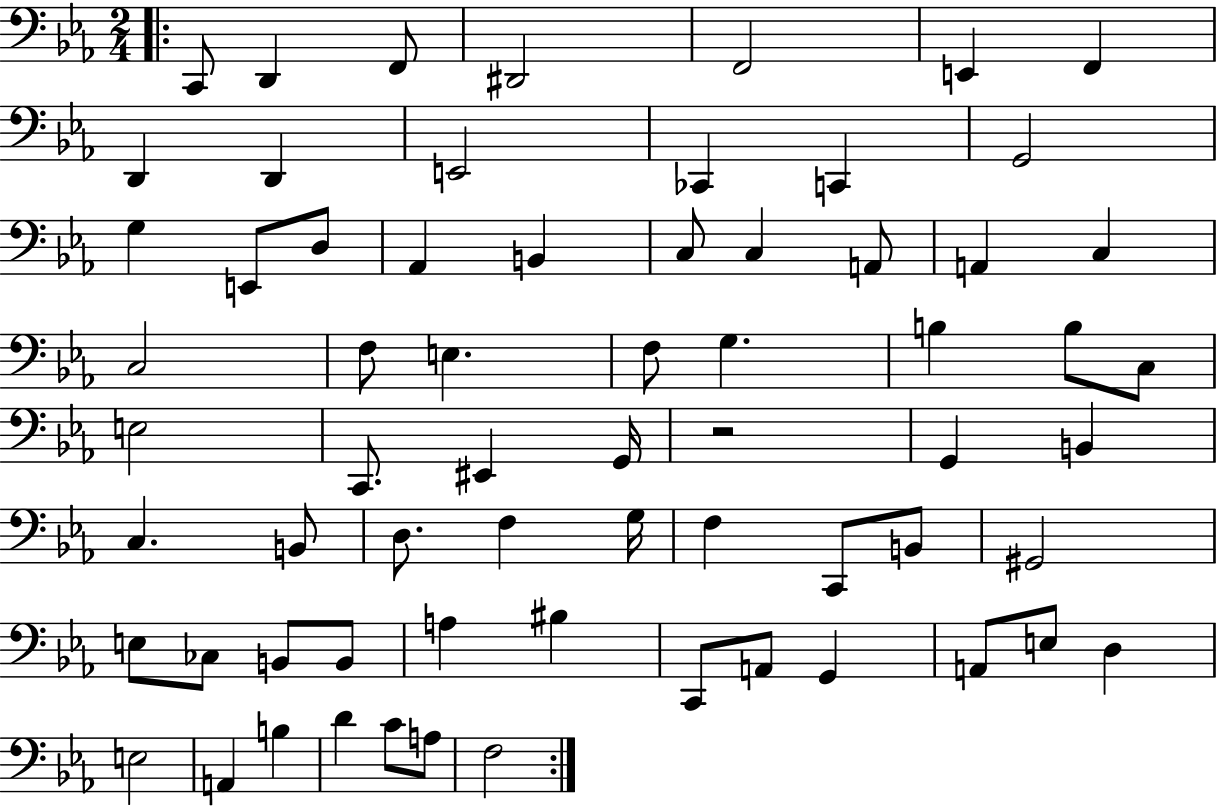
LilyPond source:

{
  \clef bass
  \numericTimeSignature
  \time 2/4
  \key ees \major
  \repeat volta 2 { \bar ".|:" c,8 d,4 f,8 | dis,2 | f,2 | e,4 f,4 | \break d,4 d,4 | e,2 | ces,4 c,4 | g,2 | \break g4 e,8 d8 | aes,4 b,4 | c8 c4 a,8 | a,4 c4 | \break c2 | f8 e4. | f8 g4. | b4 b8 c8 | \break e2 | c,8. eis,4 g,16 | r2 | g,4 b,4 | \break c4. b,8 | d8. f4 g16 | f4 c,8 b,8 | gis,2 | \break e8 ces8 b,8 b,8 | a4 bis4 | c,8 a,8 g,4 | a,8 e8 d4 | \break e2 | a,4 b4 | d'4 c'8 a8 | f2 | \break }
}